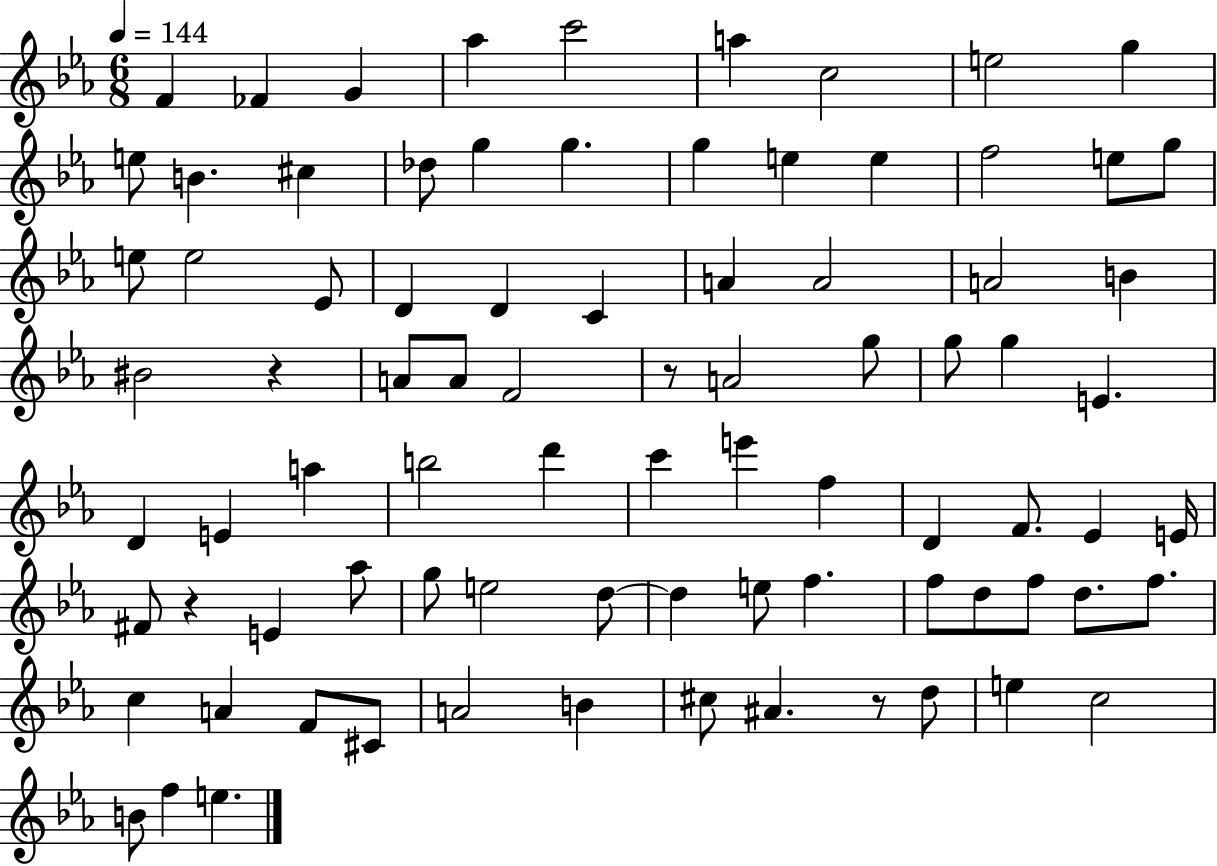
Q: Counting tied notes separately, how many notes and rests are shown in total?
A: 84